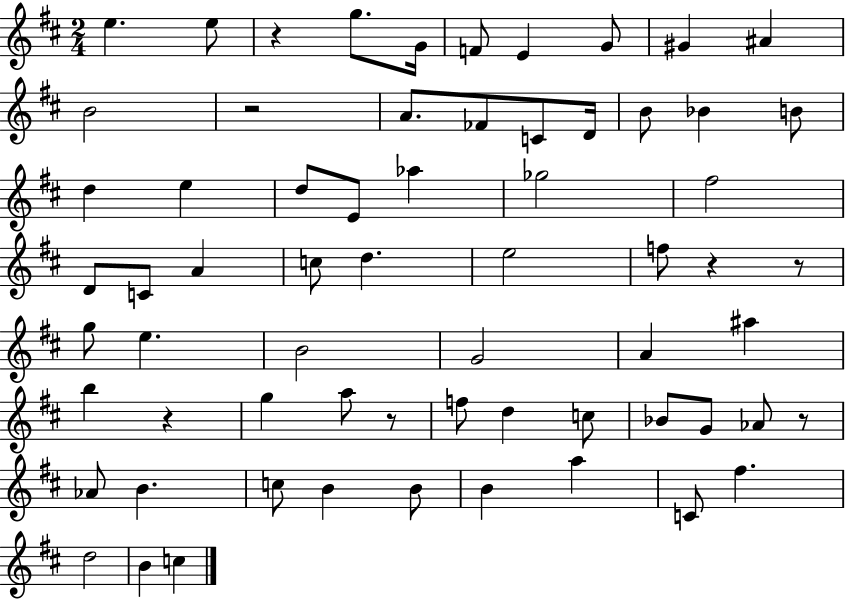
{
  \clef treble
  \numericTimeSignature
  \time 2/4
  \key d \major
  e''4. e''8 | r4 g''8. g'16 | f'8 e'4 g'8 | gis'4 ais'4 | \break b'2 | r2 | a'8. fes'8 c'8 d'16 | b'8 bes'4 b'8 | \break d''4 e''4 | d''8 e'8 aes''4 | ges''2 | fis''2 | \break d'8 c'8 a'4 | c''8 d''4. | e''2 | f''8 r4 r8 | \break g''8 e''4. | b'2 | g'2 | a'4 ais''4 | \break b''4 r4 | g''4 a''8 r8 | f''8 d''4 c''8 | bes'8 g'8 aes'8 r8 | \break aes'8 b'4. | c''8 b'4 b'8 | b'4 a''4 | c'8 fis''4. | \break d''2 | b'4 c''4 | \bar "|."
}